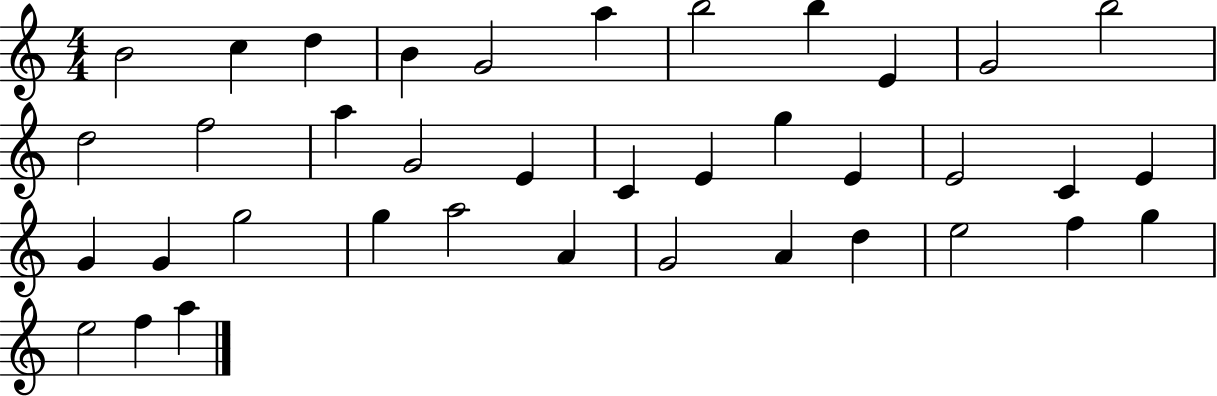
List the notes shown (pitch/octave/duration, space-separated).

B4/h C5/q D5/q B4/q G4/h A5/q B5/h B5/q E4/q G4/h B5/h D5/h F5/h A5/q G4/h E4/q C4/q E4/q G5/q E4/q E4/h C4/q E4/q G4/q G4/q G5/h G5/q A5/h A4/q G4/h A4/q D5/q E5/h F5/q G5/q E5/h F5/q A5/q